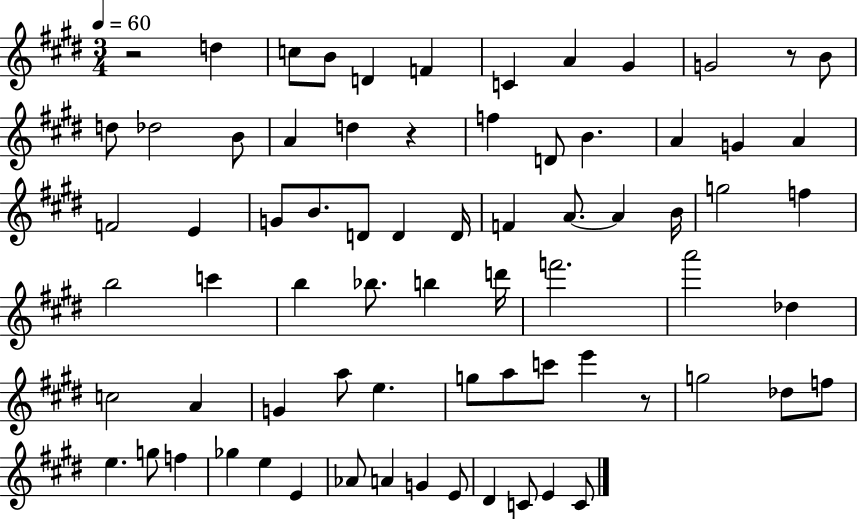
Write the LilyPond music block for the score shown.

{
  \clef treble
  \numericTimeSignature
  \time 3/4
  \key e \major
  \tempo 4 = 60
  r2 d''4 | c''8 b'8 d'4 f'4 | c'4 a'4 gis'4 | g'2 r8 b'8 | \break d''8 des''2 b'8 | a'4 d''4 r4 | f''4 d'8 b'4. | a'4 g'4 a'4 | \break f'2 e'4 | g'8 b'8. d'8 d'4 d'16 | f'4 a'8.~ a'4 b'16 | g''2 f''4 | \break b''2 c'''4 | b''4 bes''8. b''4 d'''16 | f'''2. | a'''2 des''4 | \break c''2 a'4 | g'4 a''8 e''4. | g''8 a''8 c'''8 e'''4 r8 | g''2 des''8 f''8 | \break e''4. g''8 f''4 | ges''4 e''4 e'4 | aes'8 a'4 g'4 e'8 | dis'4 c'8 e'4 c'8 | \break \bar "|."
}